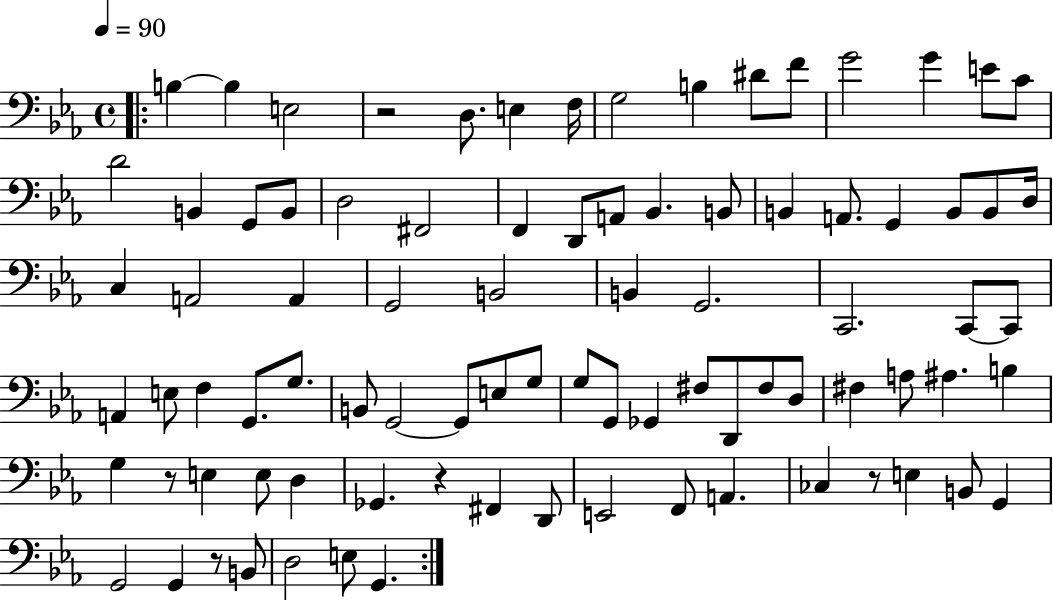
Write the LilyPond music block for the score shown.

{
  \clef bass
  \time 4/4
  \defaultTimeSignature
  \key ees \major
  \tempo 4 = 90
  \repeat volta 2 { \bar ".|:" b4~ b4 e2 | r2 d8. e4 f16 | g2 b4 dis'8 f'8 | g'2 g'4 e'8 c'8 | \break d'2 b,4 g,8 b,8 | d2 fis,2 | f,4 d,8 a,8 bes,4. b,8 | b,4 a,8. g,4 b,8 b,8 d16 | \break c4 a,2 a,4 | g,2 b,2 | b,4 g,2. | c,2. c,8~ c,8 | \break a,4 e8 f4 g,8. g8. | b,8 g,2~ g,8 e8 g8 | g8 g,8 ges,4 fis8 d,8 fis8 d8 | fis4 a8 ais4. b4 | \break g4 r8 e4 e8 d4 | ges,4. r4 fis,4 d,8 | e,2 f,8 a,4. | ces4 r8 e4 b,8 g,4 | \break g,2 g,4 r8 b,8 | d2 e8 g,4. | }
}